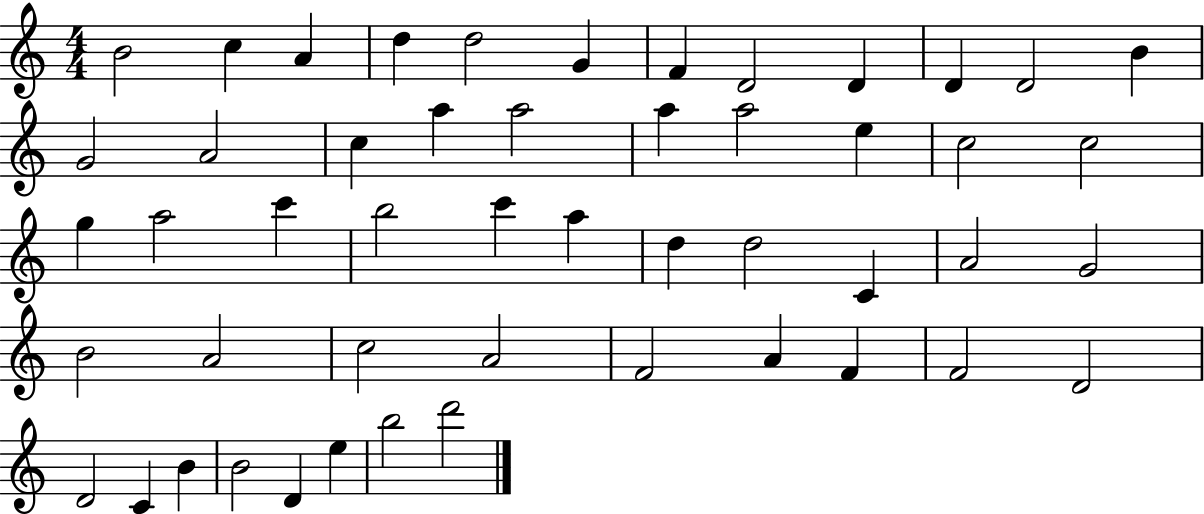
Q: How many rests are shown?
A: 0